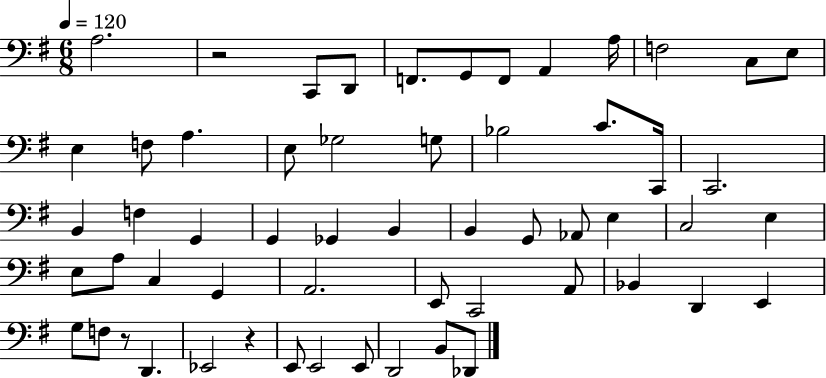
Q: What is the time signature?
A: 6/8